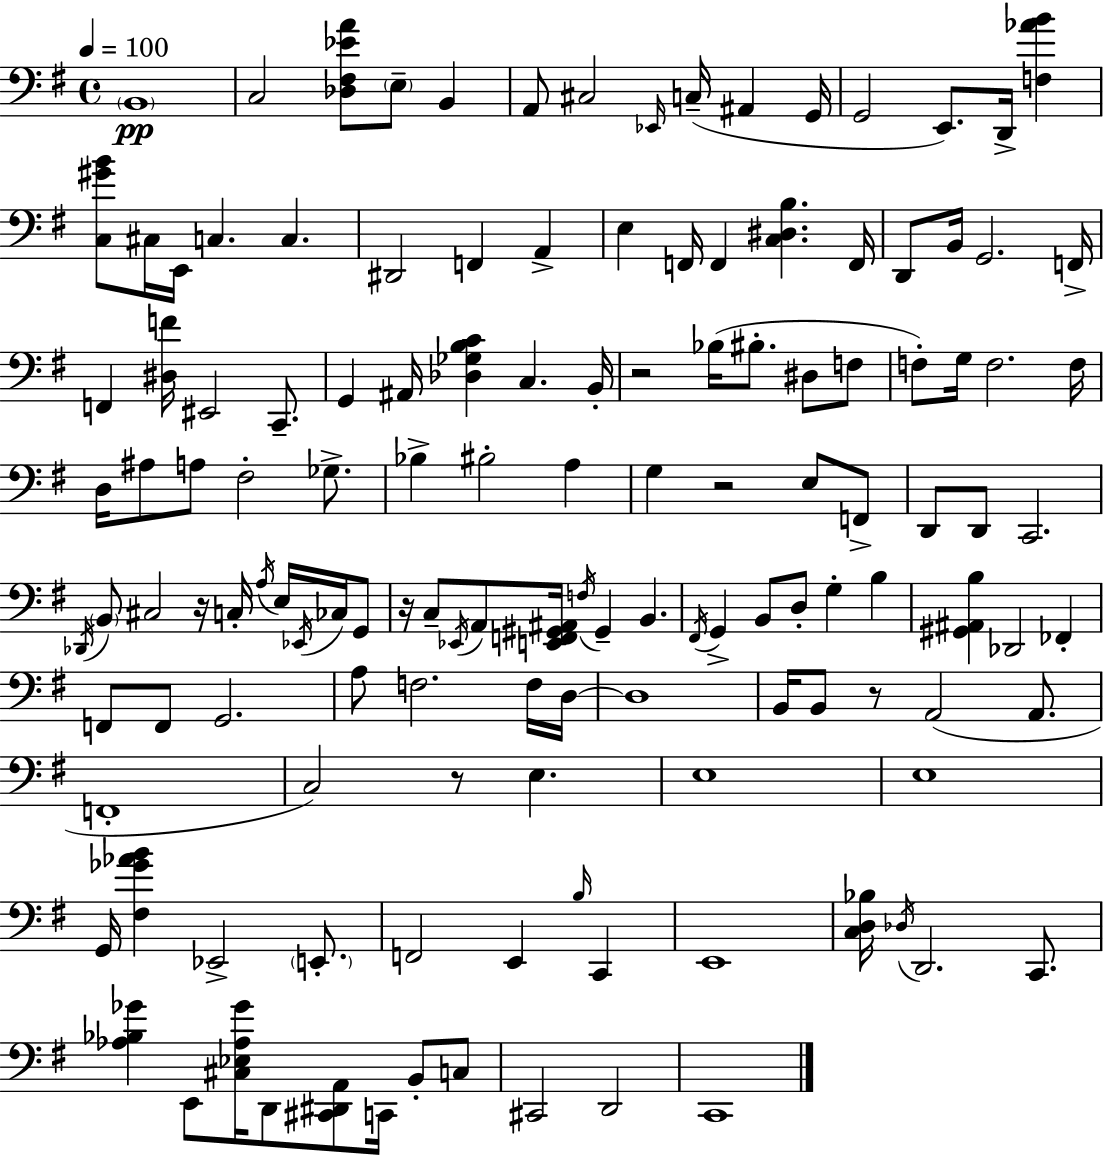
B2/w C3/h [Db3,F#3,Eb4,A4]/e E3/e B2/q A2/e C#3/h {Eb2/s} C3/s A#2/q G2/s G2/h E2/e. D2/s [F3,Ab4,B4]/q [C3,G#4,B4]/e C#3/s E2/s C3/q. C3/q. D#2/h F2/q A2/q E3/q F2/s F2/q [C3,D#3,B3]/q. F2/s D2/e B2/s G2/h. F2/s F2/q [D#3,F4]/s E#2/h C2/e. G2/q A#2/s [Db3,Gb3,B3,C4]/q C3/q. B2/s R/h Bb3/s B#3/e. D#3/e F3/e F3/e G3/s F3/h. F3/s D3/s A#3/e A3/e F#3/h Gb3/e. Bb3/q B#3/h A3/q G3/q R/h E3/e F2/e D2/e D2/e C2/h. {Db2/s} B2/e C#3/h R/s C3/s {A3/s} E3/s {Eb2/s} Cb3/s G2/e R/s C3/e {Eb2/s} A2/e [E2,F2,G#2,A#2]/s {F3/s} G#2/q B2/q. {F#2/s} G2/q B2/e D3/e G3/q B3/q [G#2,A#2,B3]/q Db2/h Fb2/q F2/e F2/e G2/h. A3/e F3/h. F3/s D3/s D3/w B2/s B2/e R/e A2/h A2/e. F2/w C3/h R/e E3/q. E3/w E3/w G2/s [F#3,Gb4,Ab4,B4]/q Eb2/h E2/e. F2/h E2/q {B3/s} C2/q E2/w [C3,D3,Bb3]/s {Db3/s} D2/h. C2/e. [Ab3,Bb3,Gb4]/q E2/e [C#3,Eb3,Ab3,Gb4]/s D2/e [C#2,D#2,A2]/e C2/s B2/e C3/e C#2/h D2/h C2/w